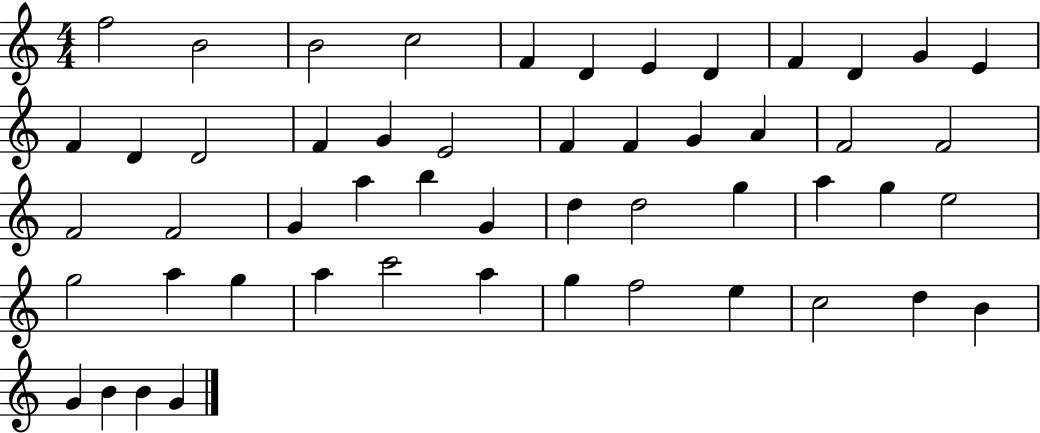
X:1
T:
M:4/4
L:1/8
K:C
f4 B4 | B4 c4 | F2 D2 E2 D2 | F2 D2 G2 E2 |
F2 D2 D4 | F2 G2 E4 | F2 F2 G2 A2 | F4 F4 |
F4 F4 | G2 a2 b2 G2 | d2 d4 g2 | a2 g2 e4 |
g4 a2 g2 | a2 c'4 a2 | g2 f4 e2 | c4 d2 B2 |
G2 B2 B2 G2 |]